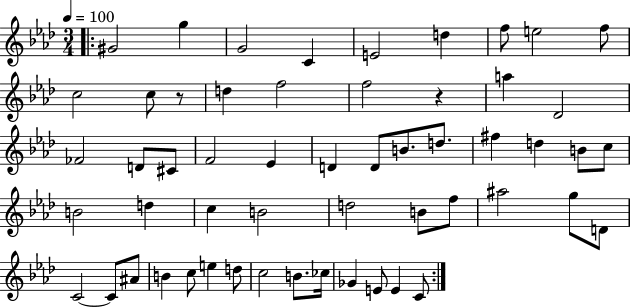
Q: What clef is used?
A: treble